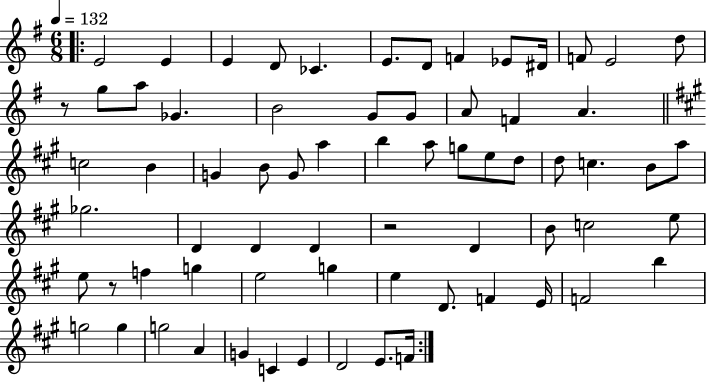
X:1
T:
M:6/8
L:1/8
Q:1/4=132
K:G
|: E4 E2 | E2 D _C3 | E3/2 D =F2 _E ^D/2 | =F E4 d |
z g a _G3 | B4 G G | A =F2 A3 ||
K:A
=c4 B2 | =G2 B =G a2 | b2 a =g e d | d =c3 B a |
_g6 | D2 D2 D2 | z4 D2 | B =c4 e |
e z =f2 =g2 | e4 =g2 | e2 D3/2 =F2 E/2 | =F4 b2 |
=g4 =g2 | =g4 A2 | =G2 =C2 E2 | D4 E3/2 =F/2 :|